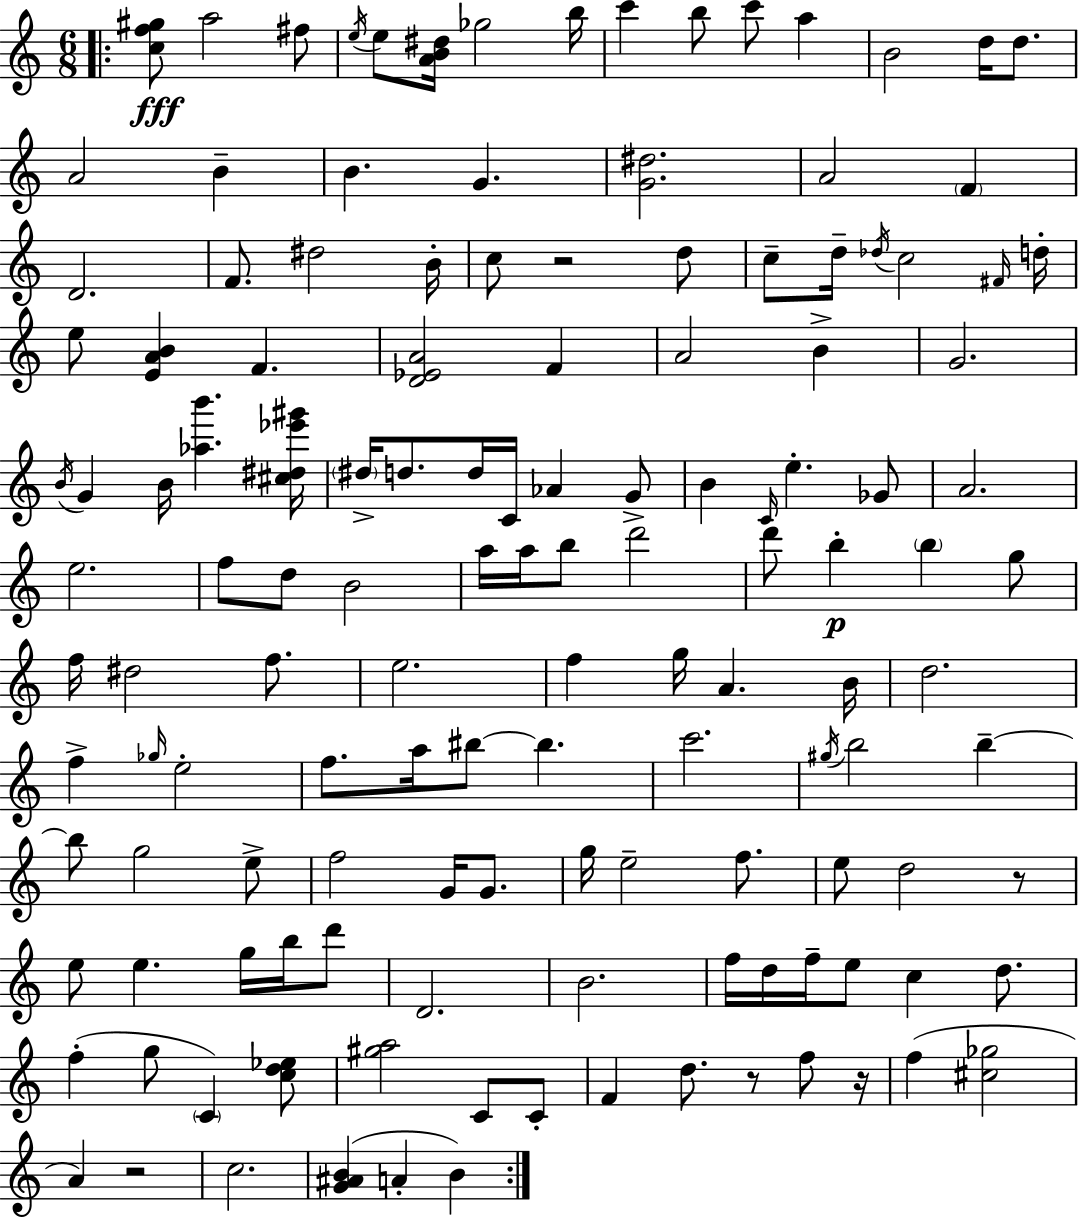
X:1
T:
M:6/8
L:1/8
K:C
|: !fff![cf^g] a4 ^f | {/e/2} e [AB^d]/2 _g4 b/2 | c'2 b c' a2 | B4 d/2 d3/2 |
A4 !tenuto!B2 | B3 G3 | [G^d]6 | A4 F2 |
D6 | F3/2 ^d4 .B/2 | c z4 d | !tenuto!c !tenuto!d/2 {/_d/2} c4 {^F/2} .=d/2 |
e [EAB]2 F3 | [D_EA]4 F2 | A4 !accent!B2 | G6 |
{/B/2} G2 B/2 [_ab']3 [^c^d_e'^g']/2 | !accent!^d/2 =d3/2 =d/2 C/2 _A2 !accent!G | B2 {C/2} .e3 _G | A6 |
e6 | f d B4 | a/2 a/2 b d'4 | d' !p!.b2 b2 g |
f/2 ^d4 f3/2 | e6 | f2 g/2 A3 B/2 | d6 |
!accent!f2 {_g/2} .e4 | f3/2 a/2 ^b- ^b3 | c'6 | {/^g/2} b4 !tenuto!b2- |
b g4 !accent!e | f4 G/2 G3/2 | g/2 !tenuto!e4 f3/2 | e d4 z |
e e3 g/2 b/2 d' | D6 | B6 | f/2 d/2 !tenuto!f/2 e c2 d3/2 |
(.f2 g C2) [cd_e] | [^ga]4 C .C | F2 d3/2 z f z/2 | (f2 [^c_g]4 |
A2) z4 | c6 | ([G^AB]2 .=A2 B2) :|